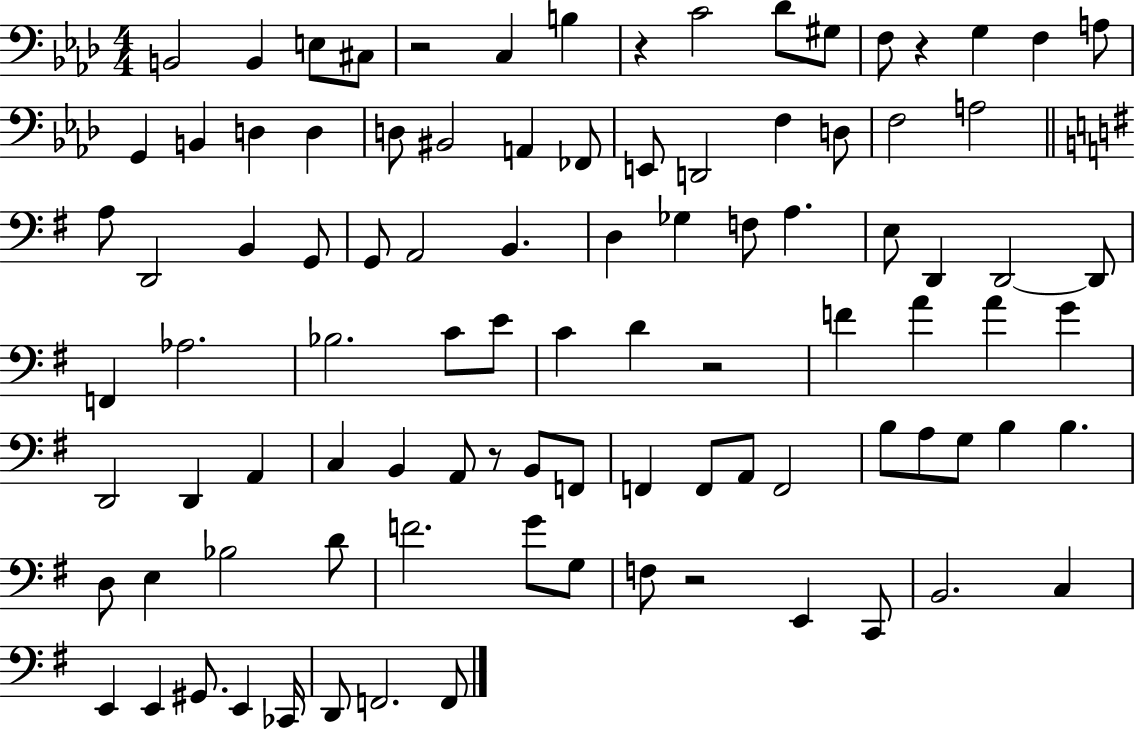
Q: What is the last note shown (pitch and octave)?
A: F2